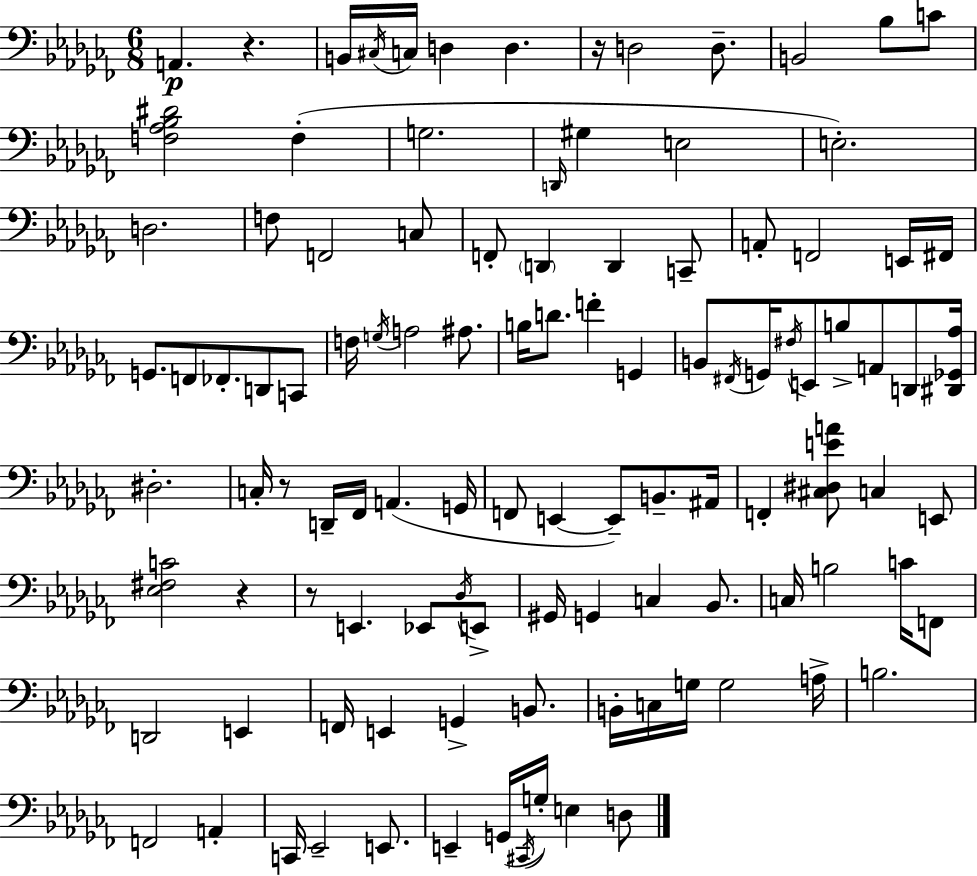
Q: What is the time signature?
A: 6/8